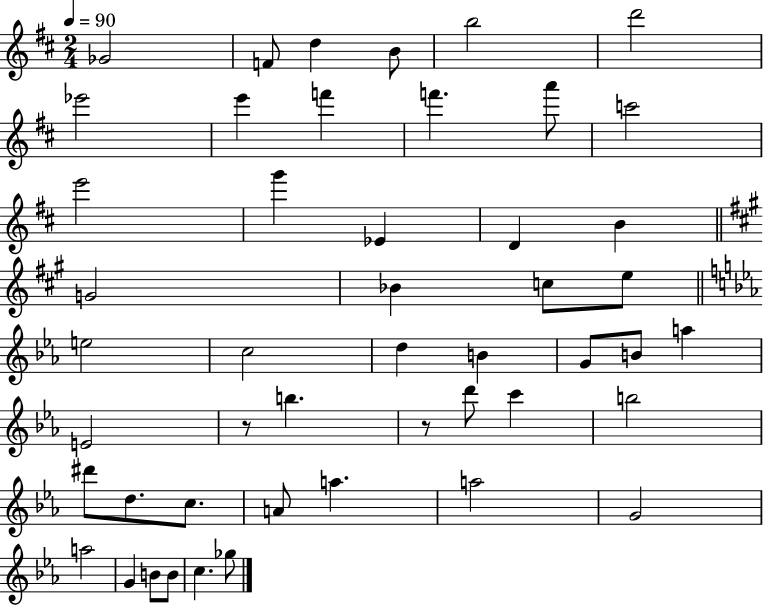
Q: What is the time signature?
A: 2/4